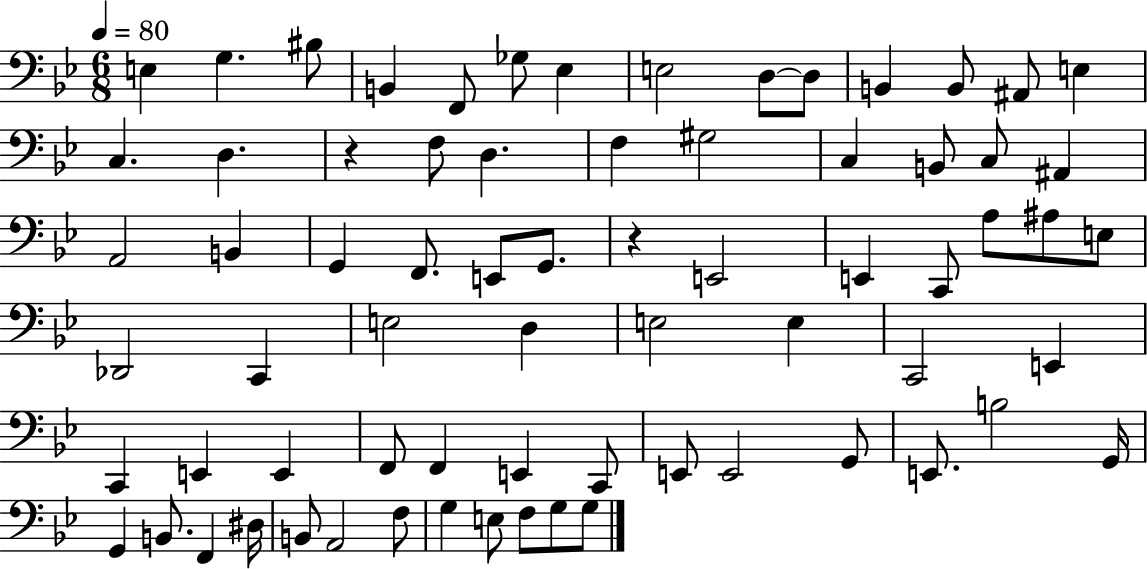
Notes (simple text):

E3/q G3/q. B#3/e B2/q F2/e Gb3/e Eb3/q E3/h D3/e D3/e B2/q B2/e A#2/e E3/q C3/q. D3/q. R/q F3/e D3/q. F3/q G#3/h C3/q B2/e C3/e A#2/q A2/h B2/q G2/q F2/e. E2/e G2/e. R/q E2/h E2/q C2/e A3/e A#3/e E3/e Db2/h C2/q E3/h D3/q E3/h E3/q C2/h E2/q C2/q E2/q E2/q F2/e F2/q E2/q C2/e E2/e E2/h G2/e E2/e. B3/h G2/s G2/q B2/e. F2/q D#3/s B2/e A2/h F3/e G3/q E3/e F3/e G3/e G3/e